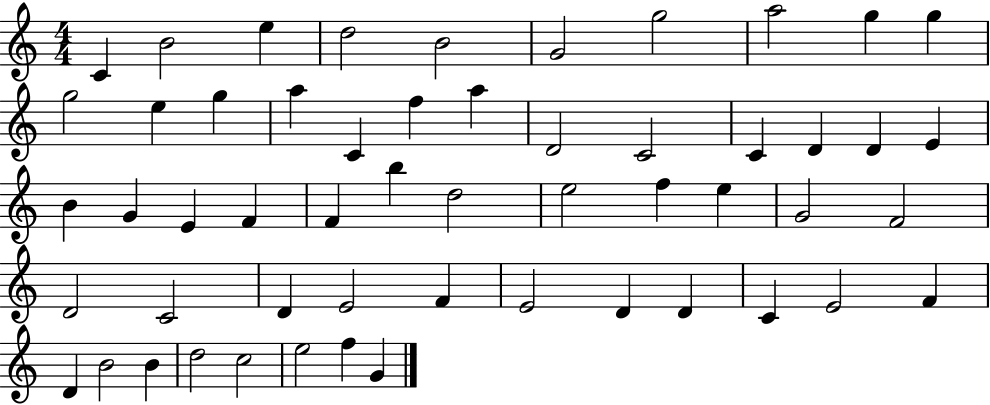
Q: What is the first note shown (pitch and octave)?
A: C4